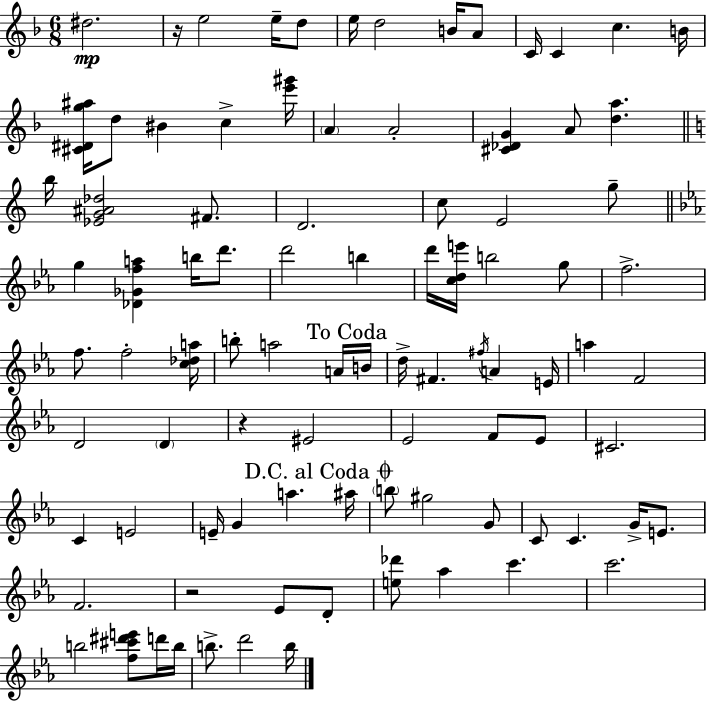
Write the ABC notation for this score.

X:1
T:
M:6/8
L:1/8
K:F
!mp!^d6 | z/2 e4 !tenuto!e/2 d | e/2 d4 =B/2 A | C/2 C2 c3 =B/2 |
[^C^Dg^a]/2 =d ^B2 !accent!=c2 [e'^g']/2 | A2 .A4 | [^C_DG]2 A [=da]3 ||
K:C
b/2 [_EG^A_d]4 ^F3/2 | D6 | c E4 !tenuto!g ||
K:Eb
g2 [_D_Gf=a]2 =b/2 =d'3/2 | d'4 =b2 | d'/2 [cd=e']/2 =b4 g | !accent!f6 |
f3/2 .f4 [c_d=a]/2 | .=b =a4 =A/2 =B/2 "^To Coda"| !accent!d/2 ^F3 {/^f/2} =A2 =E/2 | =a2 F4 |
D4 D2 | z2 ^E4 | E4 F E | ^C6 |
C2 =E4 | !tenuto!=E/2 G2 =a3 ^a/2 "^D.C. al Coda"| !coda!=b ^g4 =G | C C3 !accent!G/2 =E3/2 |
F6 | z4 E .D | [=e_d'] a2 c'3 | c'6 |
=b4 [f^c'^d'=e'] =d'/2 =b/2 | !accent!=b3/2 d'4 =b/2 |]